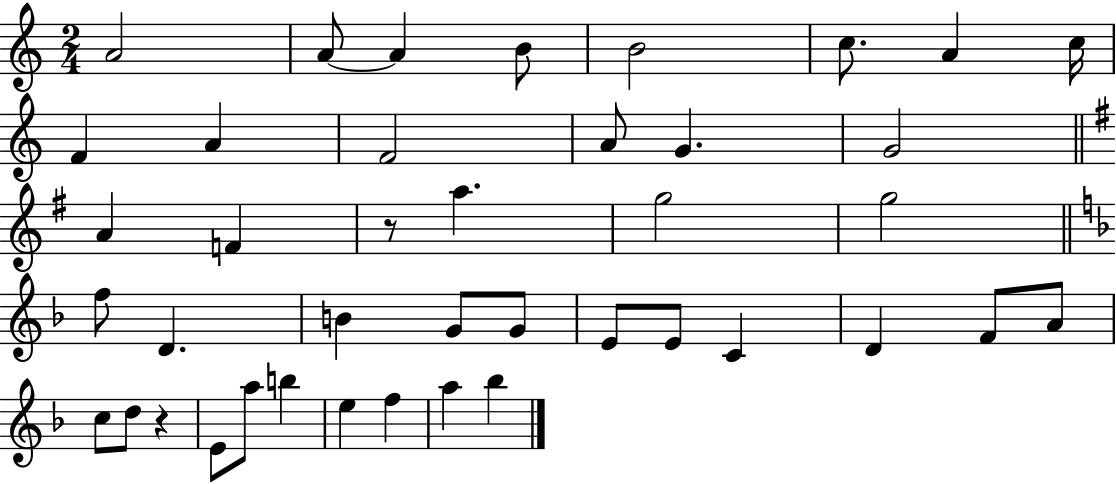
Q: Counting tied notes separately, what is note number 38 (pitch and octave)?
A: A5